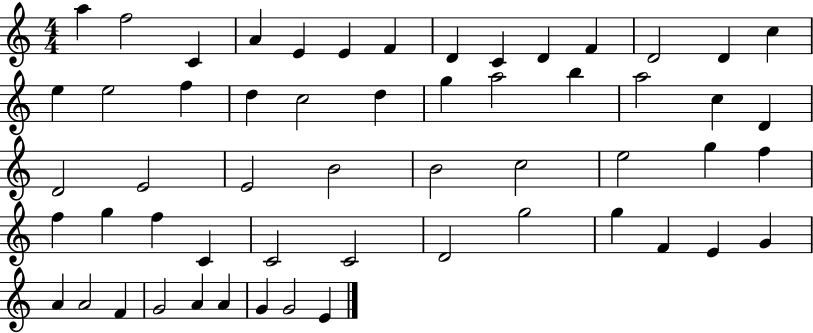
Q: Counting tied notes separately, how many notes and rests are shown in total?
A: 56